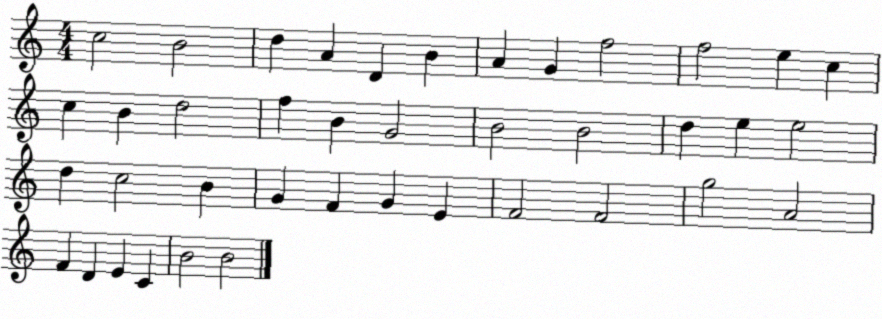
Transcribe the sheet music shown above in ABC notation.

X:1
T:
M:4/4
L:1/8
K:C
c4 B4 | d2 A2 D2 B2 | A2 G2 f4 | f4 e2 c2 |
c2 B2 d4 | f2 B2 G4 | B4 B4 | d2 e2 e4 |
d2 c4 B2 | G2 F2 G2 E2 | F4 F4 | g4 A4 |
F2 D2 E2 C2 | B4 B4 |]